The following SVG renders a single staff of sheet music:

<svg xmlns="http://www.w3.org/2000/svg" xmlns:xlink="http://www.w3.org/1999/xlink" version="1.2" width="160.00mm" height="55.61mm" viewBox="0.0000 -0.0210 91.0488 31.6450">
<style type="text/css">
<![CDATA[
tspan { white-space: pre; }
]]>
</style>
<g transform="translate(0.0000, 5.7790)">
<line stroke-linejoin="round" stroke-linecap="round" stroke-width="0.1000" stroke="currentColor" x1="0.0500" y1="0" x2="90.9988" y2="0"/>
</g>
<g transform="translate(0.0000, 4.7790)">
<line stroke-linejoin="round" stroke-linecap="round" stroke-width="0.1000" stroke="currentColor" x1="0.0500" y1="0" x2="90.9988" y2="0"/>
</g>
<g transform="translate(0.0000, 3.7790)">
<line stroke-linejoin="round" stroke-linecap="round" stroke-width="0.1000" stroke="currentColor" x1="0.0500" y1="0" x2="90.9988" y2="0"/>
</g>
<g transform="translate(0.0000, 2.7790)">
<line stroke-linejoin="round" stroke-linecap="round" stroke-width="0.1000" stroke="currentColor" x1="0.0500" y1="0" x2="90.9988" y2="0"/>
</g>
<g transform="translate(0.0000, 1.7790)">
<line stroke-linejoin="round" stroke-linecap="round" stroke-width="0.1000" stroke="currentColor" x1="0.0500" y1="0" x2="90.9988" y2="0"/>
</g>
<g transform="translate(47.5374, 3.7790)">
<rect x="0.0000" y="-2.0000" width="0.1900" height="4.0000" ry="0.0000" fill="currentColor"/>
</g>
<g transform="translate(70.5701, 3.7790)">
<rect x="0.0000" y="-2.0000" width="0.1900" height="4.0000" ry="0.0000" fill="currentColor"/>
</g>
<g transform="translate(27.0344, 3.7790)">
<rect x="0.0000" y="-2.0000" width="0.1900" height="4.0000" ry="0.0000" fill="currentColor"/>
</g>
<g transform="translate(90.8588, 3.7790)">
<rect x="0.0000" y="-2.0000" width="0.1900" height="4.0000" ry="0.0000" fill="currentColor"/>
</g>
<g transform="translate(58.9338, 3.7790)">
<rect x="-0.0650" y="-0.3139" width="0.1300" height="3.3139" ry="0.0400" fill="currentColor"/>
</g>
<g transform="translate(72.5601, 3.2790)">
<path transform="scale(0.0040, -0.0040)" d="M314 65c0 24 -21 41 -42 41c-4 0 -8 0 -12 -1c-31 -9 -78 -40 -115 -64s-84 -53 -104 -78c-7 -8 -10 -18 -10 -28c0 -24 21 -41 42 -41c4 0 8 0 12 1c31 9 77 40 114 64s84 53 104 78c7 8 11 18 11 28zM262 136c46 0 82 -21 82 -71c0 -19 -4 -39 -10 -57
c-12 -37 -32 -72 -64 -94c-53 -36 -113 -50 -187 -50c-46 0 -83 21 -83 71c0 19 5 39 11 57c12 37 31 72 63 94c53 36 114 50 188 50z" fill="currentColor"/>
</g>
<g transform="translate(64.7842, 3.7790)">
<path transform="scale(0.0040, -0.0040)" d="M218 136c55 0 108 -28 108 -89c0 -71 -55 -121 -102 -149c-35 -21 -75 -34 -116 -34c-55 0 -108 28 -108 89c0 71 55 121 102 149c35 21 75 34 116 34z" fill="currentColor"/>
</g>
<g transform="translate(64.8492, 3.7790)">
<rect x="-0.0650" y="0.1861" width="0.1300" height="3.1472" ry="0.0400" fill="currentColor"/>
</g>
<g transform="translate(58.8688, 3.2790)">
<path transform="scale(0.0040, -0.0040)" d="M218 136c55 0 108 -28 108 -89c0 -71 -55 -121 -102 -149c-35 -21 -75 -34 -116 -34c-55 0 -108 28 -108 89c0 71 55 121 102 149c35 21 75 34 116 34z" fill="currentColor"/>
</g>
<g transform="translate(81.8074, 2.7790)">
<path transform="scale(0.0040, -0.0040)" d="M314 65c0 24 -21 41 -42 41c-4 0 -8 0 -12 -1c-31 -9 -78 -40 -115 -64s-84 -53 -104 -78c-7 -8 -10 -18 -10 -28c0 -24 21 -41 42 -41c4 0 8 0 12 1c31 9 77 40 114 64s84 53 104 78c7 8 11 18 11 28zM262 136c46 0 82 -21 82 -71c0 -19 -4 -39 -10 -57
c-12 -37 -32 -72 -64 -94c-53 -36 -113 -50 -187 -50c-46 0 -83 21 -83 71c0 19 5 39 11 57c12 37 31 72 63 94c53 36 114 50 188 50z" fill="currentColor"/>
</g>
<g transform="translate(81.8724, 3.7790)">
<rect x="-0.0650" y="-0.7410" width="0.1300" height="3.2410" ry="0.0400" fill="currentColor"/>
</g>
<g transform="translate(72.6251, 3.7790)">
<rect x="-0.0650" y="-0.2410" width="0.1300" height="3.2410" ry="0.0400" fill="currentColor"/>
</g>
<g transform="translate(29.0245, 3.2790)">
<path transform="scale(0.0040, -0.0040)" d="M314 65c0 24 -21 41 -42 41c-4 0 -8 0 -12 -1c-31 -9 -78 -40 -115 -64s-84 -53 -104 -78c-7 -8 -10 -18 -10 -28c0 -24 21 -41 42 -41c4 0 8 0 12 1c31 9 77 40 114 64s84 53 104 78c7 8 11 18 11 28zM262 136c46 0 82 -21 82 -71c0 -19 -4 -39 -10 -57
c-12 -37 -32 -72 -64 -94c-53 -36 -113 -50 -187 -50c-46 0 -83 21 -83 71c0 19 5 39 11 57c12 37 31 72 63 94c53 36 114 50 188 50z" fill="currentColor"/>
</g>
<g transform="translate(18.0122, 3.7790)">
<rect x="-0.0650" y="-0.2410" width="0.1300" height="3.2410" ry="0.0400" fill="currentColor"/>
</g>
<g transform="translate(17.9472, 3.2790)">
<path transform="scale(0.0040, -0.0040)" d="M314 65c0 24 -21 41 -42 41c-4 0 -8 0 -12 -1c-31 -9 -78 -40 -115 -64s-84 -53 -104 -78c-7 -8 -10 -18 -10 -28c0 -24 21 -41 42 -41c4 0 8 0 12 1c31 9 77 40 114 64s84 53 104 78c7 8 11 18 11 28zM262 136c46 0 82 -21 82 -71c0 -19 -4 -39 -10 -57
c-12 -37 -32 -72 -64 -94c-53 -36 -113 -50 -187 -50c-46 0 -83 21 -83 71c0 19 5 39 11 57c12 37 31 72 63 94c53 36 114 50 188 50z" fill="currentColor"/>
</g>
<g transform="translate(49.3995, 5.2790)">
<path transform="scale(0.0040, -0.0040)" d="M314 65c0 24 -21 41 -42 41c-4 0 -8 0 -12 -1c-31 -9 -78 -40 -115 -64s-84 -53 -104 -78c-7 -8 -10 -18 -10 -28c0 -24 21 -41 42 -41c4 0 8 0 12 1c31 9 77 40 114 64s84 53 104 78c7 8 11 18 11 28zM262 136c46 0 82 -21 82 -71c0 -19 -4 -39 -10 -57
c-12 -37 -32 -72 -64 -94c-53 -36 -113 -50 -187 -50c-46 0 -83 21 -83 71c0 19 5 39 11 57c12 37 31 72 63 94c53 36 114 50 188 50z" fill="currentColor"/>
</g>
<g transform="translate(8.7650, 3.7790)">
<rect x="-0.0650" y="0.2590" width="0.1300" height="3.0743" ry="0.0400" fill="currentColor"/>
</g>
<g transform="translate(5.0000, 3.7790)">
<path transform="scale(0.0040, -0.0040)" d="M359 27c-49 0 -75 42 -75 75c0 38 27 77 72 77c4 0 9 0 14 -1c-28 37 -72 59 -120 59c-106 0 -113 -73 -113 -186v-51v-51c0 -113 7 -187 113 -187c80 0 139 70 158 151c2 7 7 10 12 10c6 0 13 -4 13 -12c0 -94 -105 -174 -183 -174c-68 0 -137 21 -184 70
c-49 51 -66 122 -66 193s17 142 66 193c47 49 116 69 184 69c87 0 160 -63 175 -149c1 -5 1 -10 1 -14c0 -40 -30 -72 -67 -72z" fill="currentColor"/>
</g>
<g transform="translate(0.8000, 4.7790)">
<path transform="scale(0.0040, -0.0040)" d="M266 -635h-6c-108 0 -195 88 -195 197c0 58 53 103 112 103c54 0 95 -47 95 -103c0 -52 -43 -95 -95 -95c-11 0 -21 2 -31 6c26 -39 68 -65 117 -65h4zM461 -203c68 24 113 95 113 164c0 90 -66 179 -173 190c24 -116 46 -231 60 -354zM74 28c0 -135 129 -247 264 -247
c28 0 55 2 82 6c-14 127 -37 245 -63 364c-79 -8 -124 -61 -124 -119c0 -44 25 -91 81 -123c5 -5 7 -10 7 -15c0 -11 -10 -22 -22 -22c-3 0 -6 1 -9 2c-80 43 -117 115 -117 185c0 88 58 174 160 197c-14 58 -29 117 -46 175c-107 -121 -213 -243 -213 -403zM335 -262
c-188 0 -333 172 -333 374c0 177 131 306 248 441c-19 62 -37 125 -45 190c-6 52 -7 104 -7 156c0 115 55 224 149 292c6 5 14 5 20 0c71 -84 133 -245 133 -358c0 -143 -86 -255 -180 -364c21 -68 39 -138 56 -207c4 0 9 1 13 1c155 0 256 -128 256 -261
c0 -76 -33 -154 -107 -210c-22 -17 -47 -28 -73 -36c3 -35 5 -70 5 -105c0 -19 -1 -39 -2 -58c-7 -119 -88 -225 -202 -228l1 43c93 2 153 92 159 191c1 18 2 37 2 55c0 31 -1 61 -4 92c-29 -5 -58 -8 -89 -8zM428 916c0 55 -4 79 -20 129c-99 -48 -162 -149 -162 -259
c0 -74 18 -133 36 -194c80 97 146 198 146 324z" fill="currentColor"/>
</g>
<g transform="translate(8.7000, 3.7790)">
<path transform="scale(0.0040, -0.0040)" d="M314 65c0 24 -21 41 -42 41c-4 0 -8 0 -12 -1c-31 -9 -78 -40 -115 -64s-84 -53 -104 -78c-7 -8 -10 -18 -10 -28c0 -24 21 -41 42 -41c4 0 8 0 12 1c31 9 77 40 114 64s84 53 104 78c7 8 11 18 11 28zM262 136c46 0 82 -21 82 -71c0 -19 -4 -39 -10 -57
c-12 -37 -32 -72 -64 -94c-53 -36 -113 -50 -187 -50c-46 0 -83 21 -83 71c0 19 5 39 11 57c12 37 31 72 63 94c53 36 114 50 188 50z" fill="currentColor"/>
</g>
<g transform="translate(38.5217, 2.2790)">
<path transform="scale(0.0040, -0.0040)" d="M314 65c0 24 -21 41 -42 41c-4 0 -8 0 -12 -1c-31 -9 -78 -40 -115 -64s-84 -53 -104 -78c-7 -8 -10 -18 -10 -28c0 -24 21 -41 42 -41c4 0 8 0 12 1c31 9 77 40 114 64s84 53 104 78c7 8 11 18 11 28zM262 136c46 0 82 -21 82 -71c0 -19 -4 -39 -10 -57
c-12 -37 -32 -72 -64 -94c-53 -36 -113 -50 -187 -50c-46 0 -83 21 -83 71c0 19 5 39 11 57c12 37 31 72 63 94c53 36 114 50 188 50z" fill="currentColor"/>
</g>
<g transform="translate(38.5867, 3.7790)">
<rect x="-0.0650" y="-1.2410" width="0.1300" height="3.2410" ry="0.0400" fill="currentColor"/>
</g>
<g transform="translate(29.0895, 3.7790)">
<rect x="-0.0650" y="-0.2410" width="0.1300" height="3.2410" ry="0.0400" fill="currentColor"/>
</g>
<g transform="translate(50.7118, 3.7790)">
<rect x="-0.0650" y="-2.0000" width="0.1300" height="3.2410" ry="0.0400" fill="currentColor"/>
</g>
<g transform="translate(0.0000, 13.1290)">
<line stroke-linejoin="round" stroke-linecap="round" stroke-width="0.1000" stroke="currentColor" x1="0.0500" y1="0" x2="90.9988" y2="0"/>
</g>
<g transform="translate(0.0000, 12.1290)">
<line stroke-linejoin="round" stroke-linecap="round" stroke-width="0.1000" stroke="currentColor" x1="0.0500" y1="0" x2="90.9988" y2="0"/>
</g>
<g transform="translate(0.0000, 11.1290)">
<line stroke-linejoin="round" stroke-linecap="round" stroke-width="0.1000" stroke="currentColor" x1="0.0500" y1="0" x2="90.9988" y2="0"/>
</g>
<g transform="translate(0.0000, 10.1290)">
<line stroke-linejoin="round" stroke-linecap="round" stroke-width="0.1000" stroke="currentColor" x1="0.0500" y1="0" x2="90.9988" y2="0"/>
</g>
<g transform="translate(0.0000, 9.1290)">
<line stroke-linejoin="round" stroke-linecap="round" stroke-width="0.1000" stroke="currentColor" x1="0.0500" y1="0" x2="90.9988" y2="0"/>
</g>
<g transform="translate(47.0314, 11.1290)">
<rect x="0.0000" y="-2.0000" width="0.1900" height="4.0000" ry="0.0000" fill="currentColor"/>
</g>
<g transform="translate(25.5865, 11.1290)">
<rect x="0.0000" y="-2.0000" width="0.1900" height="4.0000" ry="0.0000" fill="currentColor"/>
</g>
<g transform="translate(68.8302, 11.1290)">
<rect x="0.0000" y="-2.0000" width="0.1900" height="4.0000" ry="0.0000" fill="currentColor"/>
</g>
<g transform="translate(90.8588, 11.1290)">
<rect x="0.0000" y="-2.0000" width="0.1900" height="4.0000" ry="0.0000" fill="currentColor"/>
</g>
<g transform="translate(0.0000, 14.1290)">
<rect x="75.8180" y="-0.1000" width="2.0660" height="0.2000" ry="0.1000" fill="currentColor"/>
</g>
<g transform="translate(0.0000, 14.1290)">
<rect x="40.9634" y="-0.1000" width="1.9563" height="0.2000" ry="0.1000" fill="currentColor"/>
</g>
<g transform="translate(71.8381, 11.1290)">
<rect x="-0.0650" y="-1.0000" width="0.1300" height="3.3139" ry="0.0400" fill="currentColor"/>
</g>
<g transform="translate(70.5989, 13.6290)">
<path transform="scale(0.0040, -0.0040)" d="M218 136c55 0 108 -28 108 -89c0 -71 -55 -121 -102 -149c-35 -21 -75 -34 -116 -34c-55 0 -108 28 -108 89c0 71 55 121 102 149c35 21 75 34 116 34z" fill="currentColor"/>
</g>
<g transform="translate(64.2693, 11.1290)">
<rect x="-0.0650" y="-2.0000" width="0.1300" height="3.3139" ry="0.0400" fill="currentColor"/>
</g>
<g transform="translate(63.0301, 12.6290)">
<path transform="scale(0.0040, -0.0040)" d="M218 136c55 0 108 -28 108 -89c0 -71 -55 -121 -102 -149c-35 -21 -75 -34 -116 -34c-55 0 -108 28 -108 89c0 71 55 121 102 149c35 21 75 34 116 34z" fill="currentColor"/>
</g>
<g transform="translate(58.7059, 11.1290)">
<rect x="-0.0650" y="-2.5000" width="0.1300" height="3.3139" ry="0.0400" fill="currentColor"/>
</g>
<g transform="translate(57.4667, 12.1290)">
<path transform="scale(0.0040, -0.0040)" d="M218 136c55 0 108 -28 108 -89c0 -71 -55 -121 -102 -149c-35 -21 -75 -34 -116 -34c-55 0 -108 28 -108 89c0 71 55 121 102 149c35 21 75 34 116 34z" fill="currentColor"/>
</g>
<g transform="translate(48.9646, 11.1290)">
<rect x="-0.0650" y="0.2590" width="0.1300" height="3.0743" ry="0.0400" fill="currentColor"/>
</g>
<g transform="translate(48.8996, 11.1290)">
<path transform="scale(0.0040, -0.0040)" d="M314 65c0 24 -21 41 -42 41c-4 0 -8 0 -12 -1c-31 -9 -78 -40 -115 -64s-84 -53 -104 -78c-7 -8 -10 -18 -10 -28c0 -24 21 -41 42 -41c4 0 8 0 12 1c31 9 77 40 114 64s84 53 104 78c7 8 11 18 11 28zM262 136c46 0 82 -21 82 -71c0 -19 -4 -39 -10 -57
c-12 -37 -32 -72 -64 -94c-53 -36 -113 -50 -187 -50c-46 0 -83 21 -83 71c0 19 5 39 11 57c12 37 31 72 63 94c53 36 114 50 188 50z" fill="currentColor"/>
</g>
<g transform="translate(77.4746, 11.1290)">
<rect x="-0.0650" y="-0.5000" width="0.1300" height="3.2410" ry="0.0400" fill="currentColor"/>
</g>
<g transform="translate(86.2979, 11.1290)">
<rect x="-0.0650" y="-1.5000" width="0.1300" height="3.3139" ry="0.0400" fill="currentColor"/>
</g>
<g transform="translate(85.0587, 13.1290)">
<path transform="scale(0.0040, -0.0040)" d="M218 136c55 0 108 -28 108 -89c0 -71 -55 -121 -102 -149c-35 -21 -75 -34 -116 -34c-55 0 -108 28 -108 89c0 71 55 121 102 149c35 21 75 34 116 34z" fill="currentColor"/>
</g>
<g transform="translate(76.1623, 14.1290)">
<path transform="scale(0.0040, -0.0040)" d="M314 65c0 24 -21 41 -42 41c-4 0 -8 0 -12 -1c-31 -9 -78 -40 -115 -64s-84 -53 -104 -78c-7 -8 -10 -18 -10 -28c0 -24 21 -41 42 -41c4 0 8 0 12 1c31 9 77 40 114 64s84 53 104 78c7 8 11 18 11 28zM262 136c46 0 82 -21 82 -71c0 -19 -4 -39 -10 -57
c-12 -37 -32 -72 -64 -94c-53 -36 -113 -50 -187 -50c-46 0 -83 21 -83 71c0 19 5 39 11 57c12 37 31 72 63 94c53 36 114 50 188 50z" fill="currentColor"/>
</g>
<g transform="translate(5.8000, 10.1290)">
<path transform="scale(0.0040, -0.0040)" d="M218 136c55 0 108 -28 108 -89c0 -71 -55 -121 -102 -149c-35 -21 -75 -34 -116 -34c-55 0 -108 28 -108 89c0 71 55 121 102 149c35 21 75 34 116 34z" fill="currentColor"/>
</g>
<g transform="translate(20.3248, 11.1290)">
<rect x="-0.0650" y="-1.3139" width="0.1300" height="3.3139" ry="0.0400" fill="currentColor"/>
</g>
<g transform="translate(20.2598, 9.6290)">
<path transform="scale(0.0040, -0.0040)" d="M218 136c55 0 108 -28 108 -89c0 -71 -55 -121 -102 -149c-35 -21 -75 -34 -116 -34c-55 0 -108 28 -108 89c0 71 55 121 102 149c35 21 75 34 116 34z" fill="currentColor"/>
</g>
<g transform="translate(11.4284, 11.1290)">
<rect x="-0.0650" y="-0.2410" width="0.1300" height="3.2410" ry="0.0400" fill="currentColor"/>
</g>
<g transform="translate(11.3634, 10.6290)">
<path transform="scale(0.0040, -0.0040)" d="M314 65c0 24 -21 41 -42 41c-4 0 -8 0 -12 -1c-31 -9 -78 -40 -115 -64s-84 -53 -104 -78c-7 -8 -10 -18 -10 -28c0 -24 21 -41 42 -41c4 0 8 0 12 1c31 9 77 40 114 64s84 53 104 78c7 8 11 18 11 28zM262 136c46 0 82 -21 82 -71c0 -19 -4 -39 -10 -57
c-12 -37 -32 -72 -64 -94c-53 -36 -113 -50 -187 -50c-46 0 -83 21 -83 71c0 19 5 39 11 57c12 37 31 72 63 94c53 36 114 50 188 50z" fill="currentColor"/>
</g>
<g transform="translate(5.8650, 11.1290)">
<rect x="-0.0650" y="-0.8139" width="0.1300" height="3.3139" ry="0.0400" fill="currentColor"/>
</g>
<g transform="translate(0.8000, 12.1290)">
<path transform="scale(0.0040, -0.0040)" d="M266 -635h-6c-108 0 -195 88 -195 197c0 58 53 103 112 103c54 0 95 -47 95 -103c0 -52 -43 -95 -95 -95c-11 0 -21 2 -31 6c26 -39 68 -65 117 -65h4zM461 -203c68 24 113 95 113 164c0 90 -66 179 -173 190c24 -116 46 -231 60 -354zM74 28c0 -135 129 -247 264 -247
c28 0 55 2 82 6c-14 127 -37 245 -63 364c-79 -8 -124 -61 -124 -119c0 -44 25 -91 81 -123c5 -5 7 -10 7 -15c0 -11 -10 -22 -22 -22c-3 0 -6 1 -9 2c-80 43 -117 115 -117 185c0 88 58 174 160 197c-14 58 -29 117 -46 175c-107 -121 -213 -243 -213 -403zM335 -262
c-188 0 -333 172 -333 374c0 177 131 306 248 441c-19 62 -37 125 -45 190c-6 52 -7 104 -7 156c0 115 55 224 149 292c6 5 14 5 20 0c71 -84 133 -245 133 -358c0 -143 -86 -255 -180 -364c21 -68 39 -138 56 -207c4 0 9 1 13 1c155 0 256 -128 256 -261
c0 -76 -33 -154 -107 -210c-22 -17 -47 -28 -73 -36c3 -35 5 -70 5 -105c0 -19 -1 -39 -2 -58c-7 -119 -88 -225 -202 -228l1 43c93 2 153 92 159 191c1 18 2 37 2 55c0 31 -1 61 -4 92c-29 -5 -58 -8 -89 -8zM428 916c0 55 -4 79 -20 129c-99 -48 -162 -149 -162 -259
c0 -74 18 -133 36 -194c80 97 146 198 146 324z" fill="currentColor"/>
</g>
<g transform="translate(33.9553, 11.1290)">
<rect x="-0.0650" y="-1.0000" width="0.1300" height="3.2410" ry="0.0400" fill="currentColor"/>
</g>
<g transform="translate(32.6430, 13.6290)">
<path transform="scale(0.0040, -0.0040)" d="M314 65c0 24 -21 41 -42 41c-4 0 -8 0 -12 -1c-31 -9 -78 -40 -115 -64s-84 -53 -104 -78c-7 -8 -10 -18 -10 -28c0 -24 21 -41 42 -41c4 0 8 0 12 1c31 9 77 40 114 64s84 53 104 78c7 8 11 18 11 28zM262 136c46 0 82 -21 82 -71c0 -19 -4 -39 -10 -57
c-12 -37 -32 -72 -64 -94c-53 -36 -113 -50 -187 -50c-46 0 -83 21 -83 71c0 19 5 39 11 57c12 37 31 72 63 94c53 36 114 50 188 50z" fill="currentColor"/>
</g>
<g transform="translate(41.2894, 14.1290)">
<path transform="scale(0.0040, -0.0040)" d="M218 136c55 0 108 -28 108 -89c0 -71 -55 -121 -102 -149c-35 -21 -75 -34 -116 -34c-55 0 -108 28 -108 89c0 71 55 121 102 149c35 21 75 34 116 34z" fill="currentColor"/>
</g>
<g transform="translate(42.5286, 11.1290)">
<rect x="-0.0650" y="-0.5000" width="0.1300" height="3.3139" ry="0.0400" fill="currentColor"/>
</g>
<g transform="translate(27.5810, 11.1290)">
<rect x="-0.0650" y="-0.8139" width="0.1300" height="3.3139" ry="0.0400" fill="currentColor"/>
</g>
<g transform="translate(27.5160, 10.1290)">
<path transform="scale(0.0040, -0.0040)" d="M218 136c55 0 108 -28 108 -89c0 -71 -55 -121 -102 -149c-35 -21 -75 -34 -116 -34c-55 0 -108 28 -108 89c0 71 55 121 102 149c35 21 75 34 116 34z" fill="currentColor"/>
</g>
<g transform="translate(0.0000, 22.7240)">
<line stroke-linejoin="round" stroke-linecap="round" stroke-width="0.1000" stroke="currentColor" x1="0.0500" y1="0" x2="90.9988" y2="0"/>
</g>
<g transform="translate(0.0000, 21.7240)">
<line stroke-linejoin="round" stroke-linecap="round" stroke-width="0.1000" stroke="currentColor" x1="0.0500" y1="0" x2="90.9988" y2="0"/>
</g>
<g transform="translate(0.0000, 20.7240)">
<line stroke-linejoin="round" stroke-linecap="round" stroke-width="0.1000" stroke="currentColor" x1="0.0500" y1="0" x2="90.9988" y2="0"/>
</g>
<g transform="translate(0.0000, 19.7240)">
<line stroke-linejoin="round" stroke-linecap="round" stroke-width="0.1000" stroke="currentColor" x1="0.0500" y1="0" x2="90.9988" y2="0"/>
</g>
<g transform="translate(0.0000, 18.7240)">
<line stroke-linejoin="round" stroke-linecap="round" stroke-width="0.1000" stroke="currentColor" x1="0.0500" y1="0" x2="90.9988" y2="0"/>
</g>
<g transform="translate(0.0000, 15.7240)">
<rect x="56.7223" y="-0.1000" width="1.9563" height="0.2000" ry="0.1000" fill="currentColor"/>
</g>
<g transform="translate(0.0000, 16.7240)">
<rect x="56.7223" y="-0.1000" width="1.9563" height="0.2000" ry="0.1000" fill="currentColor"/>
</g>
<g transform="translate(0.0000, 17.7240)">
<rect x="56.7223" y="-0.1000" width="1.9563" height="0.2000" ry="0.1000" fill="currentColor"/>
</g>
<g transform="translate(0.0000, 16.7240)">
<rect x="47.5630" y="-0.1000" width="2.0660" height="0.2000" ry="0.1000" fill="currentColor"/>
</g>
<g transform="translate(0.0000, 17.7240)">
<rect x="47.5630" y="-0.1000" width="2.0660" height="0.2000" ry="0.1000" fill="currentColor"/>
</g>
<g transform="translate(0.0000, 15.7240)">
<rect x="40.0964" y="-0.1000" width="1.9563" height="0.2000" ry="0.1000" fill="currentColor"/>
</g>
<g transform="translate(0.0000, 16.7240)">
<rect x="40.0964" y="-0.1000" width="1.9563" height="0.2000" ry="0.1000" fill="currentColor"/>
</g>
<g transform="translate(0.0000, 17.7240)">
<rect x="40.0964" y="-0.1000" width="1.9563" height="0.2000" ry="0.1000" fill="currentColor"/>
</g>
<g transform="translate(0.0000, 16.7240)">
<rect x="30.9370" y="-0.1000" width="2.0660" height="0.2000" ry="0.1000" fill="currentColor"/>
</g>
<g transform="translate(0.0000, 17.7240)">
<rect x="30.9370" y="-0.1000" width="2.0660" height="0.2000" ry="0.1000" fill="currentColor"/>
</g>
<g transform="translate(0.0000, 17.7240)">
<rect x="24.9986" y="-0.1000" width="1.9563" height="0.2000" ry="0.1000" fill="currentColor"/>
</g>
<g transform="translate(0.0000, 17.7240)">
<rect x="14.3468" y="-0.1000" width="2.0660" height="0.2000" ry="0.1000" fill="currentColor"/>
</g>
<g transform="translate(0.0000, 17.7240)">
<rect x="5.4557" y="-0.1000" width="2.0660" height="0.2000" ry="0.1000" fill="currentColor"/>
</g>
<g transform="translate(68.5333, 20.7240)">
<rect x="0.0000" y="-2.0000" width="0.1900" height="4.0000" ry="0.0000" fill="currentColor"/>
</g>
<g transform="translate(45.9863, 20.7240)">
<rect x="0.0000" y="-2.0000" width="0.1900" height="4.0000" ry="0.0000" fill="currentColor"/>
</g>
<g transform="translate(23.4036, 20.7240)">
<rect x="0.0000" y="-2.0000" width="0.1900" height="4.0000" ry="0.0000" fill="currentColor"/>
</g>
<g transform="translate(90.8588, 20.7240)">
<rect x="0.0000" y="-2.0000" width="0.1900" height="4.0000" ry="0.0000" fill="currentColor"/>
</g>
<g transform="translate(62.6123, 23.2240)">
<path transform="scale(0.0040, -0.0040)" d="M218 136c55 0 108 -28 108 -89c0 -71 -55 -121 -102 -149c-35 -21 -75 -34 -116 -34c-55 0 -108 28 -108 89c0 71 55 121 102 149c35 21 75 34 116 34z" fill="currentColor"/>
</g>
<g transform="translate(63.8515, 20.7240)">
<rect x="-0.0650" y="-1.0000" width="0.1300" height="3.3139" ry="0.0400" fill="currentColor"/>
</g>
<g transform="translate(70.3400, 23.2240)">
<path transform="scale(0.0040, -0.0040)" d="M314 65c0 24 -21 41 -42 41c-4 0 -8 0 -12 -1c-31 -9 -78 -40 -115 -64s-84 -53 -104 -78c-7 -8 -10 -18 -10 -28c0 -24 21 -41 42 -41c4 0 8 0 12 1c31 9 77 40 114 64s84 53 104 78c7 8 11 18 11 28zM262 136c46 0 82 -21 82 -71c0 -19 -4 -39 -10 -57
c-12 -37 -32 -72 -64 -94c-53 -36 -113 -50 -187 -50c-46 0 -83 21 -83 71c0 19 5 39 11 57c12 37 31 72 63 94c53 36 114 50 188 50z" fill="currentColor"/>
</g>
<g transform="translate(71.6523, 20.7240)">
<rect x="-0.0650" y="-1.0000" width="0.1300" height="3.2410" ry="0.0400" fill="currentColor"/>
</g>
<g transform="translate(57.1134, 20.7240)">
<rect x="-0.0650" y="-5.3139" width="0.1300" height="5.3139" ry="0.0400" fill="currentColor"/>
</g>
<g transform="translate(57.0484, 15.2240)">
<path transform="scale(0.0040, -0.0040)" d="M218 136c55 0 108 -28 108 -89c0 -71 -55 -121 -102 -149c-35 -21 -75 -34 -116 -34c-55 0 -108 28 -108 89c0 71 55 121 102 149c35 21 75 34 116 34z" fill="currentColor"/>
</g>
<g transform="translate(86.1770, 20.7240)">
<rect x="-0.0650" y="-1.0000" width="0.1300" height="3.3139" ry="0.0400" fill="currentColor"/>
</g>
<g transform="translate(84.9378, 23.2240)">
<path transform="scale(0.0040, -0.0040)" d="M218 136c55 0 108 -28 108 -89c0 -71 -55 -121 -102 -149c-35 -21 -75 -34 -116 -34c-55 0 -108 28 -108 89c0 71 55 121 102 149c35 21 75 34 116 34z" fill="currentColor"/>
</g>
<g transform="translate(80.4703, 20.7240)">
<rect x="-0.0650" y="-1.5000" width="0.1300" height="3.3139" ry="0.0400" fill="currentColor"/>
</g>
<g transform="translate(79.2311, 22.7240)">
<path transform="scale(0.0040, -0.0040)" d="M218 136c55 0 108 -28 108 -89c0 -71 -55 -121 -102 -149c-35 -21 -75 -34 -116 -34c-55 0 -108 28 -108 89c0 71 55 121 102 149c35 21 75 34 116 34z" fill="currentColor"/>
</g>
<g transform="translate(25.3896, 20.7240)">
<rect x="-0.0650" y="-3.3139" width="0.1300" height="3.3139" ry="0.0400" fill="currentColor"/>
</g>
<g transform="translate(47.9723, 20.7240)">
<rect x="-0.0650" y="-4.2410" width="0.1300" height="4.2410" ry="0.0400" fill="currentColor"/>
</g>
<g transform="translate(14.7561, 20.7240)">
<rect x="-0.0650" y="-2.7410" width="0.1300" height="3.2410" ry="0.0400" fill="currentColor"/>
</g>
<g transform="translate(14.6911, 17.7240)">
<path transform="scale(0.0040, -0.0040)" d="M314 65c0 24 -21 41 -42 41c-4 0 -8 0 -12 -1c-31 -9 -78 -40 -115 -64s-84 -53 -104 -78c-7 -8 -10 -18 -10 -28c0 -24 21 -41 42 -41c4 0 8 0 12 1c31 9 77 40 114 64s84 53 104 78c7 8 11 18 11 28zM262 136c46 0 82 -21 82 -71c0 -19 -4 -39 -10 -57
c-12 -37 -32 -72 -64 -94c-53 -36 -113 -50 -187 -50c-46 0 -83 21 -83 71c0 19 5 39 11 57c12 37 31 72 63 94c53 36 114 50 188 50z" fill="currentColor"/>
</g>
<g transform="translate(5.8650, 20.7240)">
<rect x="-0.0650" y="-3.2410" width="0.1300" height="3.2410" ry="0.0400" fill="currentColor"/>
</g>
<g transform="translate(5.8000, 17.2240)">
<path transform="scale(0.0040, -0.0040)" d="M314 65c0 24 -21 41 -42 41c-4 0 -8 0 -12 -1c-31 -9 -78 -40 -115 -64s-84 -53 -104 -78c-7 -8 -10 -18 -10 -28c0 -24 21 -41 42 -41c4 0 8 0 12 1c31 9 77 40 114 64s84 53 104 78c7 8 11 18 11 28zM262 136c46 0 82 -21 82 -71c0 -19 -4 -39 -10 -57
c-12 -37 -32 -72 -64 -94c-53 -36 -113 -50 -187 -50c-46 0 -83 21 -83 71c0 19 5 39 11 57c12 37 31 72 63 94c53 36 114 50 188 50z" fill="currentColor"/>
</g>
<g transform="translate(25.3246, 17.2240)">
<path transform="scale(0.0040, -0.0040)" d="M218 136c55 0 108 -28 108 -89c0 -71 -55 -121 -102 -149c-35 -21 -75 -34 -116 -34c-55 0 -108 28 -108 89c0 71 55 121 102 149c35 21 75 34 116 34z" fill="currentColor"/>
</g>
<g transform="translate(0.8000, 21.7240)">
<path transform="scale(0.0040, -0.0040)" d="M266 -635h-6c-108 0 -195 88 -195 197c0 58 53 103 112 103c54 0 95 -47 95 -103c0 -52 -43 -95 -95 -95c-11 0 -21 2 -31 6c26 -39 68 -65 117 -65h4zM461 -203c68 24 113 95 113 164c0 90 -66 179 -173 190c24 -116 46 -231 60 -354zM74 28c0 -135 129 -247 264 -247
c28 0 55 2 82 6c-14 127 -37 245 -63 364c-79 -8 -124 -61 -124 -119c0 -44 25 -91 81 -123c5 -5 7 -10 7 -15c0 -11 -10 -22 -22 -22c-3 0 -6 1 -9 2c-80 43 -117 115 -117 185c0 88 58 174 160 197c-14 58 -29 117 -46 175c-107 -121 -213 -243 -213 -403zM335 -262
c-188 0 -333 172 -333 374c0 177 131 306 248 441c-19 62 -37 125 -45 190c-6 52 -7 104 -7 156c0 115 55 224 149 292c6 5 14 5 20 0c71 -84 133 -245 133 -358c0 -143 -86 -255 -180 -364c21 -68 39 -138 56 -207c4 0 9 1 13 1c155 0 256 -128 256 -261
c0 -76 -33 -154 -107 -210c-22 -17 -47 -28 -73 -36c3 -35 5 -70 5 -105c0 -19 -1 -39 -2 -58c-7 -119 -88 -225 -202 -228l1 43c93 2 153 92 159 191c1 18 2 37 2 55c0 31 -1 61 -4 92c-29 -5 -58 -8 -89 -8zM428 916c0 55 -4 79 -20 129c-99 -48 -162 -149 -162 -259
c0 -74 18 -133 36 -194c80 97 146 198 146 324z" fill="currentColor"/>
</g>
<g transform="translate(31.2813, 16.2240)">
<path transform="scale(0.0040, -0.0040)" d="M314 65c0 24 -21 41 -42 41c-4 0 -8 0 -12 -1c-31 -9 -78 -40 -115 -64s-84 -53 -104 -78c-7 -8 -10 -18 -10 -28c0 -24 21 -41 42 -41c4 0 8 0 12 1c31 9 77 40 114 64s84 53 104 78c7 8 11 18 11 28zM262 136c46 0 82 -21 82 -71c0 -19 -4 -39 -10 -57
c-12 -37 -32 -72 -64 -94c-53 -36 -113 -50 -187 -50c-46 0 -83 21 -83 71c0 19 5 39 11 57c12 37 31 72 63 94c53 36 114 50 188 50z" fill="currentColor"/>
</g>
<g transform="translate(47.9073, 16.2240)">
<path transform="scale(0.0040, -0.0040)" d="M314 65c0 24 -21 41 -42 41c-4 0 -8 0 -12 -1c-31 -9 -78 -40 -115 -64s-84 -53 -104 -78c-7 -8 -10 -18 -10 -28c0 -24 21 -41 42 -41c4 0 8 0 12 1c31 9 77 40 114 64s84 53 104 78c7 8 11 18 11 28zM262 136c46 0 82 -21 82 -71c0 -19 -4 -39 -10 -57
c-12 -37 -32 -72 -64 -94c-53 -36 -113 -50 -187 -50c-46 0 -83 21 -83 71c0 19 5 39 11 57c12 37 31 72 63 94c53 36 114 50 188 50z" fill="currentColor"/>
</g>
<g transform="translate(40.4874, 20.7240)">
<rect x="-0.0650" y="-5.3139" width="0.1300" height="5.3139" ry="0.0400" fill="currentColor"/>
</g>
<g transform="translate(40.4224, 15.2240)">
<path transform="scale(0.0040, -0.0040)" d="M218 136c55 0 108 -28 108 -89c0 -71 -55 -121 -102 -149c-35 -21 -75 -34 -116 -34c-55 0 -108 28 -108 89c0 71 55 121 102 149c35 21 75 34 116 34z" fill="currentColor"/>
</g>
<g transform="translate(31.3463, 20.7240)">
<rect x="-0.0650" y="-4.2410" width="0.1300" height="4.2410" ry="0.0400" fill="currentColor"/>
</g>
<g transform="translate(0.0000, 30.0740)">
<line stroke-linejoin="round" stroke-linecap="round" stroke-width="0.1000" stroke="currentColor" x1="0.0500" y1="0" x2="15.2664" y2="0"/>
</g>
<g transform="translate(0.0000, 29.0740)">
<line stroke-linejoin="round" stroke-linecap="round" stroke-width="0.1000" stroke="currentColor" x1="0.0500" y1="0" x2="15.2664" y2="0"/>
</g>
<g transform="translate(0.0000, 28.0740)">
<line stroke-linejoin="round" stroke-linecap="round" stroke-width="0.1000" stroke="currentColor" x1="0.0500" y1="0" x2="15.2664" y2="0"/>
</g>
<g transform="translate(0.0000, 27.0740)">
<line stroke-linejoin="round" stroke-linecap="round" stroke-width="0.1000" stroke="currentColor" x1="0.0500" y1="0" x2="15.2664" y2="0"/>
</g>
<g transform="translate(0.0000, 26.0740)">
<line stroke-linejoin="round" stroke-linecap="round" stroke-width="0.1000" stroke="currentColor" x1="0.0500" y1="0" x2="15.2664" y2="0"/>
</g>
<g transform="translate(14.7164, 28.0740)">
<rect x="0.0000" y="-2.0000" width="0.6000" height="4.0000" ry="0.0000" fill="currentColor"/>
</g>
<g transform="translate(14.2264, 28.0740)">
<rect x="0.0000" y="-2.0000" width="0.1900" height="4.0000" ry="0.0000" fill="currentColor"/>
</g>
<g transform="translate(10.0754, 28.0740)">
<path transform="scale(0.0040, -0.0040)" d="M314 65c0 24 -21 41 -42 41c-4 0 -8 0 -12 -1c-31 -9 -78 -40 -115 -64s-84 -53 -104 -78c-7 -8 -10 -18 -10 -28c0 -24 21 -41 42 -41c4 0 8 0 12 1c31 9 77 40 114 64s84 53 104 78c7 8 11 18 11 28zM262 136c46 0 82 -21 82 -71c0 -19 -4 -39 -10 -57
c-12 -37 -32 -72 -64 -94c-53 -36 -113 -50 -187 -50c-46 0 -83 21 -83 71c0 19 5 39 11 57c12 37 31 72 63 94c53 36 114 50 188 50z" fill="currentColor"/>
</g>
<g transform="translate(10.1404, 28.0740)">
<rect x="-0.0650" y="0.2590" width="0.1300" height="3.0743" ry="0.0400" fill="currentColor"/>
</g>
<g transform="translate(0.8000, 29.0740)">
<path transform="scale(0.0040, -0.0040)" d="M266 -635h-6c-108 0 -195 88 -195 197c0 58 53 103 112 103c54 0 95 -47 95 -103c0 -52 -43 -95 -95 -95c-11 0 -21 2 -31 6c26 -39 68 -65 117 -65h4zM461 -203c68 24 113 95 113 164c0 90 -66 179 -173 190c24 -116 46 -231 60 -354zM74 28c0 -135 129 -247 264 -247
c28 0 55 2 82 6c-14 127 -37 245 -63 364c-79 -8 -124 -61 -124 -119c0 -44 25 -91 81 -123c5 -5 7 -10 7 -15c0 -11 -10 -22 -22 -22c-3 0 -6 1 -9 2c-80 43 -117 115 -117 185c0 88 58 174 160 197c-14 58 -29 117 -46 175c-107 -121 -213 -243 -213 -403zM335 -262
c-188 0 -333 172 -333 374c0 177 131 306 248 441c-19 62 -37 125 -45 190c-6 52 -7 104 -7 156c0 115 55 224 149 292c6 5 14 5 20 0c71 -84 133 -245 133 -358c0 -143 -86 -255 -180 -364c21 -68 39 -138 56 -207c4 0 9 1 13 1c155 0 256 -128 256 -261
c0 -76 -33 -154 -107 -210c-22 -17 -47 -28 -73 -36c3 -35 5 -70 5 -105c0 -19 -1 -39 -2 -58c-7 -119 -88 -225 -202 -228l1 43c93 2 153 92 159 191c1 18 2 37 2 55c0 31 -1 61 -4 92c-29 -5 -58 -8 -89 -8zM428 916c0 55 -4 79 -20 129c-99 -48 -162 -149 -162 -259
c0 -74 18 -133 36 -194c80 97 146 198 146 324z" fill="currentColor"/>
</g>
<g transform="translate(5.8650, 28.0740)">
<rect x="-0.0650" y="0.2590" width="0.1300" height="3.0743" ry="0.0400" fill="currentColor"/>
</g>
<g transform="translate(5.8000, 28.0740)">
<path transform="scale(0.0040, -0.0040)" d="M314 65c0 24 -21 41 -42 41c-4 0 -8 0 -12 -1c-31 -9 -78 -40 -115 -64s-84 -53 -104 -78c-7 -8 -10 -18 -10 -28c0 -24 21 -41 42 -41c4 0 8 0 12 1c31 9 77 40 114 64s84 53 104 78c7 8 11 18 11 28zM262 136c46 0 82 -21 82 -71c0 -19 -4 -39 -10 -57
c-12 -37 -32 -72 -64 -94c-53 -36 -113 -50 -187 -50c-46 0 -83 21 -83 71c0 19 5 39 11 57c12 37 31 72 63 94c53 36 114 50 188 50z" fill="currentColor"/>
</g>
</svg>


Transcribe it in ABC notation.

X:1
T:
M:C
L:1/8
K:C
B4 c4 | c4 e4 | F4 c2 B2 | c4 d4 |
d2 c4 e2 | d2 D4 C2 | B4 G2 F2 | D2 C4 E2 |
b4 a4 | b2 d'4 f'2 | d'4 f'2 D2 | D4 E2 D2 |
B4 B4 |]